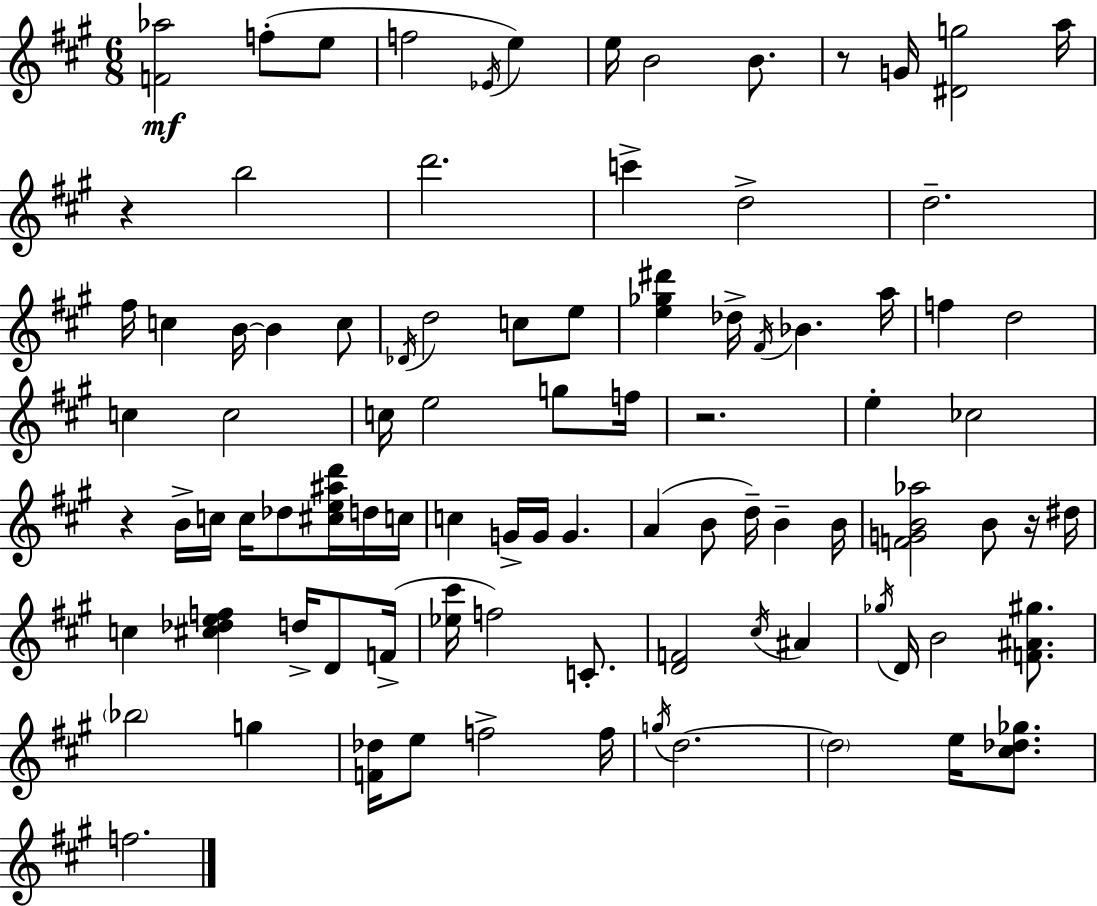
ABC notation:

X:1
T:
M:6/8
L:1/8
K:A
!mf![=F_a]4 (.=f e | =f4 {/_E/2} =e2) | e/2 B4 B3/2 | z =G/2 [^D=g]4 a/2 |
z2 b4 | d'6 | !accent!=c'2 !accent!d4 | !tenuto!d6 |
f/2 =c2 B/2- B2 =c | {/_D/2} =d4 =c e | [e_g^d']2 !accent!_d/2 {/F/2} _B3 a/2 | =f2 d4 |
=c2 =c4 | =c/2 e4 =g =f/2 | z6 | .e2 _c4 |
z2 !accent!B/2 =c/2 =c/2 _d [^ce^a=d']/2 =d/2 =c/2 | =c2 !accent!=G/2 =G/2 =G3 | (A2 B !tenuto!d/2) !tenuto!B2 B/2 | [=F=GB_a]4 B z/2 ^d/2 |
=c2 [^c_de=f]2 !accent!=d/2 =D (!accent!=F/2 | [_ec']/2 =f4) .=C3/2 | [D=F]4 {/c/2} ^A2 | {/_g/2} D/2 B4 [=F^A^g]3/2 |
_b4 =g2 | [=F_d]/2 e !accent!=f4 =f/2 | {/=g/2} d6- | d4 e/2 [c_d_g]3/2 |
=f6 |]